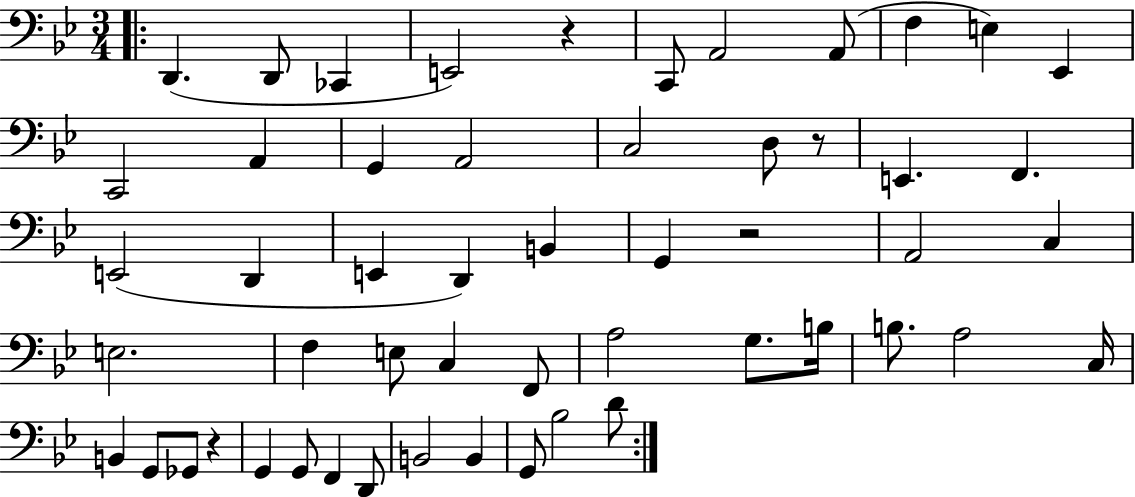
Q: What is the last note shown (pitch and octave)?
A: D4